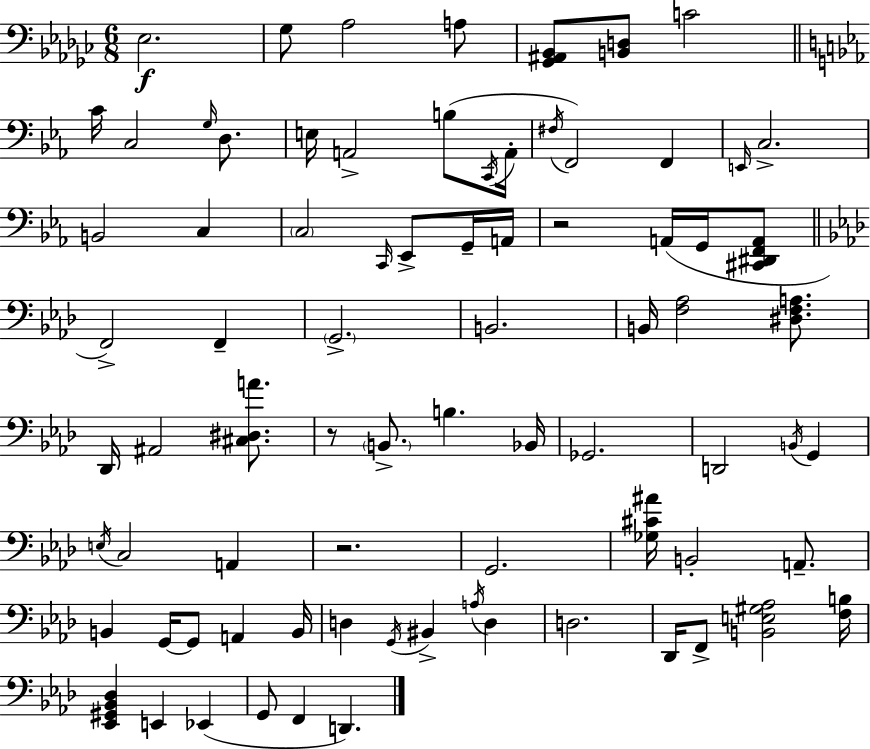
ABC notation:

X:1
T:
M:6/8
L:1/8
K:Ebm clef=bass
!f!E,6 | G, A,4 =A, | [G,,^A,,B,,] [=B,,=D,] =C4 ||
K:Cm clef=bass
C/2 C,4 {G,/2} D,3/2 | =E,/2 !accent!=A,,4 (=B, {/C,,/2} .=A,,/2 | {/^F,/2} =F,,4) =F,,2 | {=E,,/2} !accent!C,6 |
=B,,4 C,2 | C,4 {C,,/2} !accent!E,, !tenuto!G,,/2 =A,,/2 | z4 (=A,,/2 G,,/2 [^C,,^D,,F,,=A,,] ||
K:Ab clef=bass
!accent!F,,4) !tenuto!F,,2 | !accent!G,,6 | =B,,6 | =B,,/2 [F,A,]4 [^D,F,=A,]3/2 |
D,,/2 ^A,,4 [^C,^D,=A]3/2 | z !accent!=B,,3/2 =B,3 _B,,/2 | _G,,6 | =D,,4 {/=B,,/2} G,,2 |
{/=E,/2} C,4 =A,,2 | z6 | G,,6 | [_G,^C^A]/2 .=B,,4 !tenuto!=A,,3/2 |
=B,,2 G,,/2- G,, =A,,2 =B,,/2 | =D,2 {/G,,/2} !accent!^B,,2 {/=A,/2} =D,2 | =D,6 | D,,/2 !accent!F,, [=B,,=E,^G,A,]4 [F,=B,]/2 |
[E,,^G,,B,,D,]2 =E,,2 (_E,,2 | G,, F,,2 =D,,3) |]